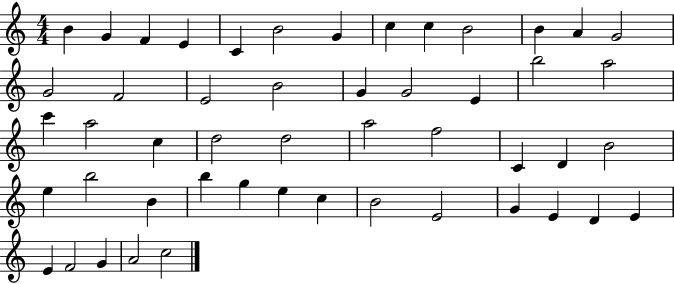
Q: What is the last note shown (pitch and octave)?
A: C5